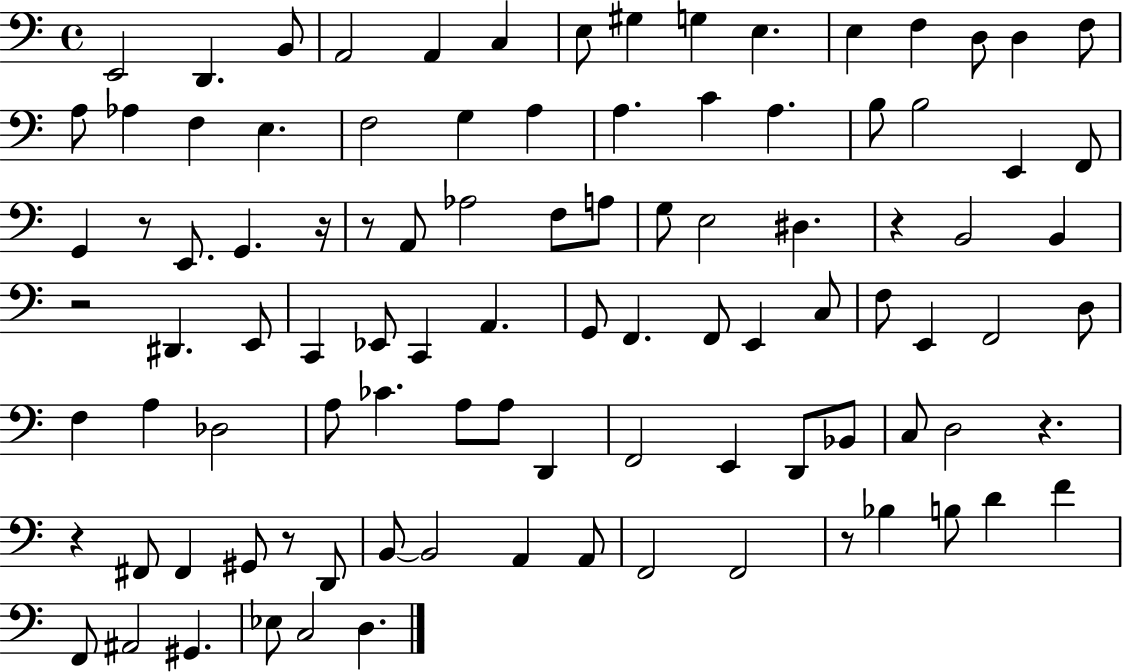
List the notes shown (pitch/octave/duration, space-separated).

E2/h D2/q. B2/e A2/h A2/q C3/q E3/e G#3/q G3/q E3/q. E3/q F3/q D3/e D3/q F3/e A3/e Ab3/q F3/q E3/q. F3/h G3/q A3/q A3/q. C4/q A3/q. B3/e B3/h E2/q F2/e G2/q R/e E2/e. G2/q. R/s R/e A2/e Ab3/h F3/e A3/e G3/e E3/h D#3/q. R/q B2/h B2/q R/h D#2/q. E2/e C2/q Eb2/e C2/q A2/q. G2/e F2/q. F2/e E2/q C3/e F3/e E2/q F2/h D3/e F3/q A3/q Db3/h A3/e Cb4/q. A3/e A3/e D2/q F2/h E2/q D2/e Bb2/e C3/e D3/h R/q. R/q F#2/e F#2/q G#2/e R/e D2/e B2/e B2/h A2/q A2/e F2/h F2/h R/e Bb3/q B3/e D4/q F4/q F2/e A#2/h G#2/q. Eb3/e C3/h D3/q.